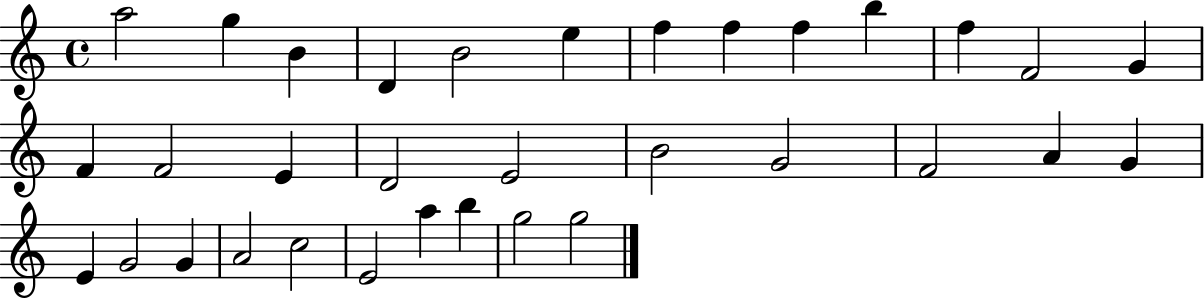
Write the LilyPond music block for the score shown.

{
  \clef treble
  \time 4/4
  \defaultTimeSignature
  \key c \major
  a''2 g''4 b'4 | d'4 b'2 e''4 | f''4 f''4 f''4 b''4 | f''4 f'2 g'4 | \break f'4 f'2 e'4 | d'2 e'2 | b'2 g'2 | f'2 a'4 g'4 | \break e'4 g'2 g'4 | a'2 c''2 | e'2 a''4 b''4 | g''2 g''2 | \break \bar "|."
}